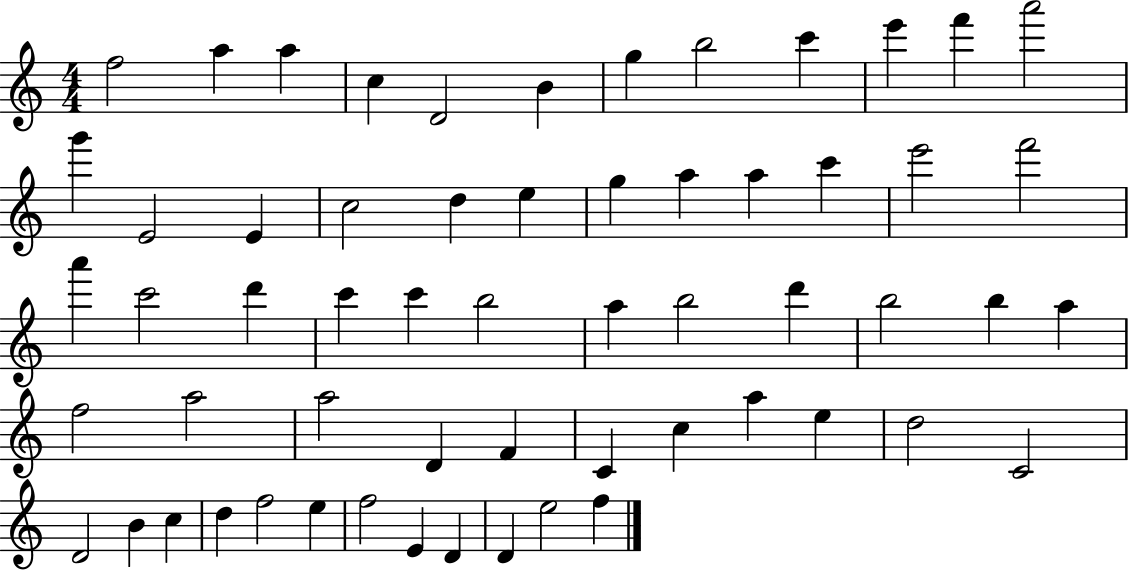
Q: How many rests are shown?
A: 0